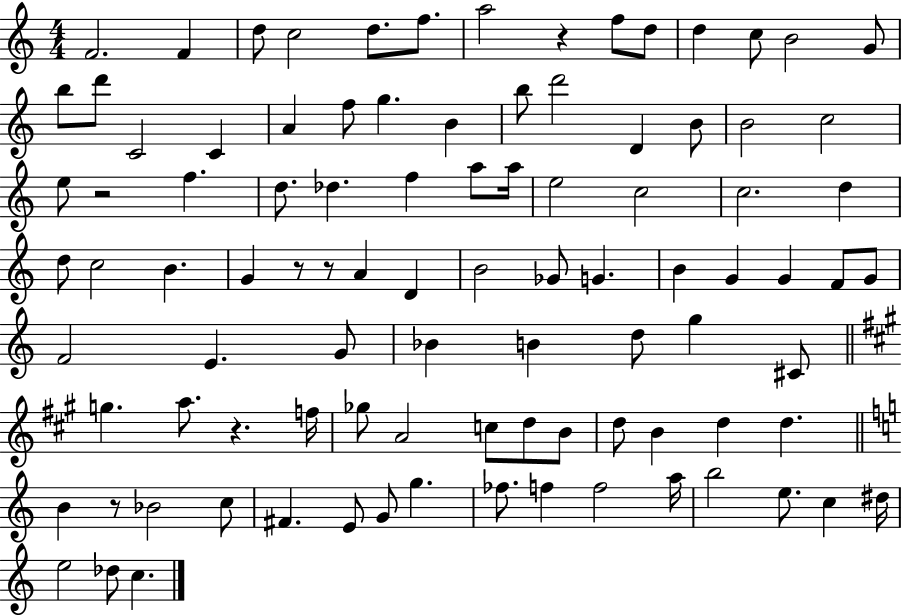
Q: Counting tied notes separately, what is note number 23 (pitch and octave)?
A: D6